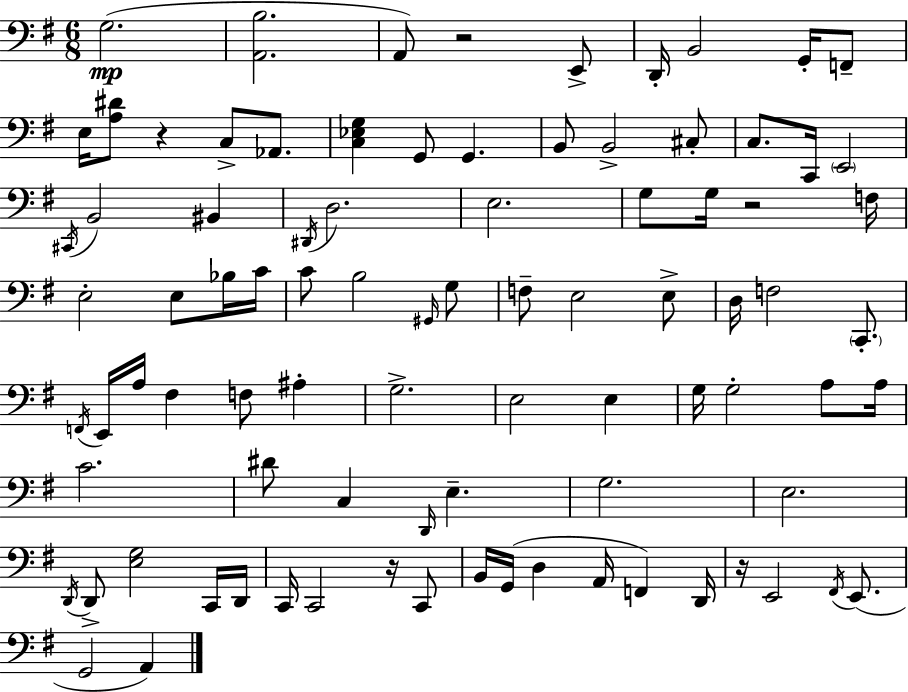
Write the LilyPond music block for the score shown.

{
  \clef bass
  \numericTimeSignature
  \time 6/8
  \key e \minor
  g2.(\mp | <a, b>2. | a,8) r2 e,8-> | d,16-. b,2 g,16-. f,8-- | \break e16 <a dis'>8 r4 c8-> aes,8. | <c ees g>4 g,8 g,4. | b,8 b,2-> cis8-. | c8. c,16 \parenthesize e,2 | \break \acciaccatura { cis,16 } b,2 bis,4 | \acciaccatura { dis,16 } d2. | e2. | g8 g16 r2 f16 | \break e2-. e8 bes16 c'16 | c'8 b2 \grace { gis,16 } g8 | f8-- e2 e8-> | d16 f2 \parenthesize c,8.-. | \break \acciaccatura { f,16 } e,16 a16 fis4 f8 ais4-. | g2.-> | e2 e4 | g16 g2-. a8 a16 | \break c'2. | dis'8 c4 \grace { d,16 } e4.-- | g2. | e2. | \break \acciaccatura { d,16 } d,8-> <e g>2 c,16 d,16 | c,16 c,2 r16 c,8 | b,16 g,16( d4 a,16 f,4) d,16 | r16 e,2 \acciaccatura { fis,16 } e,8.( | \break g,2 a,4) | \bar "|."
}